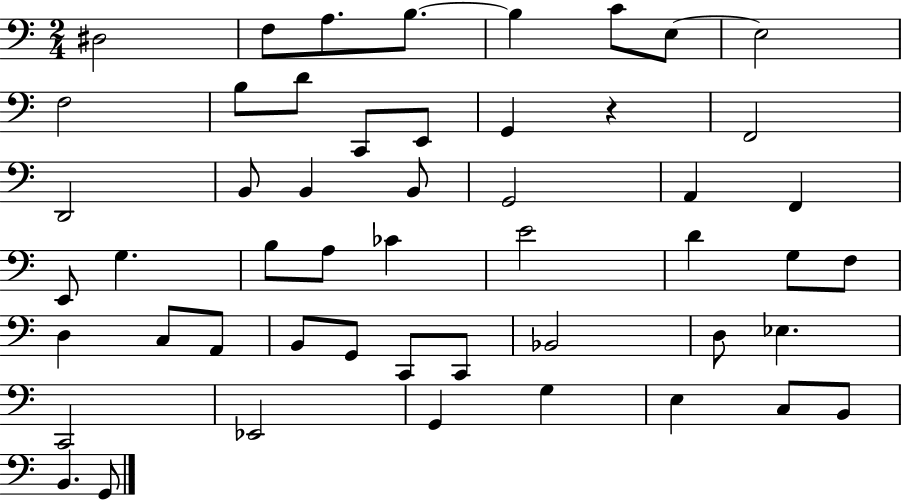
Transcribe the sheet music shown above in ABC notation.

X:1
T:
M:2/4
L:1/8
K:C clef=bass
^D,4 | F, A,3/2 B,3/2- | B,2 C E,- | E,4 |
F,4 | B, D C,, E,, | G,,2 z2 | F,,4 |
D,,4 | B,, B,,2 B,, | G,,4 | A,,2 F,,2 |
E,, G,3 | B, A, _C2 | E4 | D2 G, F, |
D,2 C, A,, | B,, G,, C,, C,, | _B,,4 | D, _E,3 |
C,,4 | _E,,4 | G,,2 G,2 | E,2 C, B,, |
B,,3 G,, |]